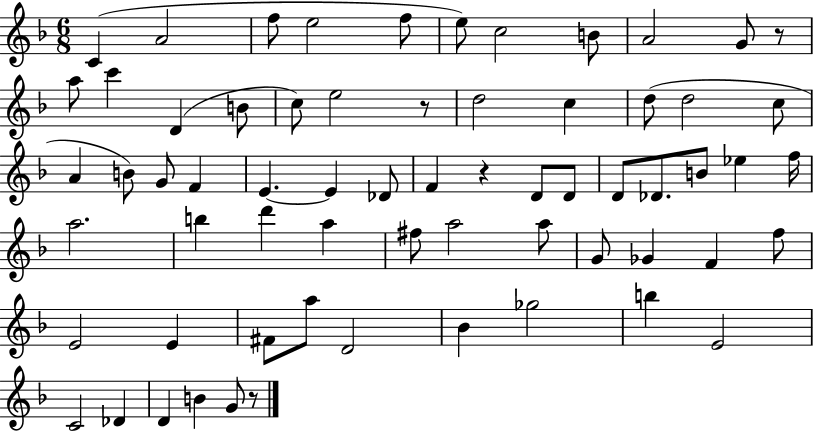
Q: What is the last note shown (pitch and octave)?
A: G4